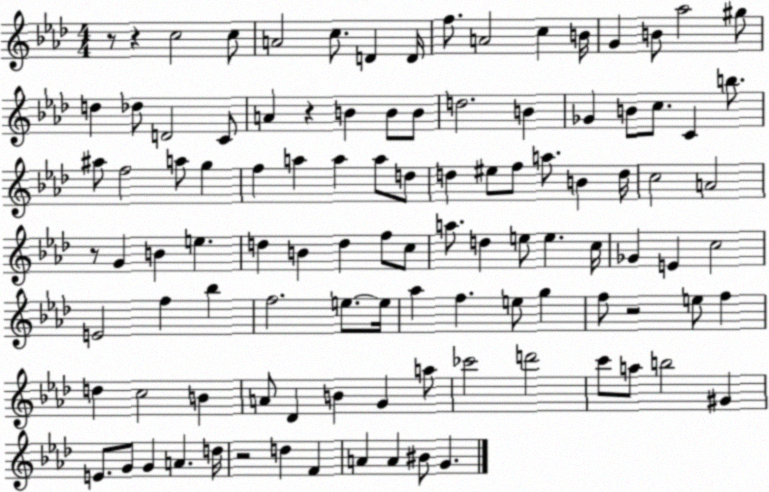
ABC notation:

X:1
T:
M:4/4
L:1/8
K:Ab
z z2 c4 c | =A4 c3/2 =D2 =D/2 | f3/2 =A4 c2 =B/2 | G2 =B a4 ^g |
=d2 _d =D4 C | =A2 z2 =B2 =B =B | =d6 =B2 | _G2 =B c3/2 C2 =b3/2 |
^a f4 =a g2 | f2 =a2 =a2 =a =d | =d2 ^e f =a3/2 =B2 =d/2 | c4 =A4 |
z G2 =B2 =e3 | =d2 =B2 =d2 f c | =a3/2 =d2 =e =e3 c/2 | _G2 =E2 c4 |
=E4 f2 b2 | f6 =e3/2- =e/2 | a2 f3 =e g2 | f z4 =e f2 |
=d2 c4 =B2 | =A D2 =B2 G2 =a | _c'4 =d'4 | c' =a =b4 ^G2 |
=E3/2 G G2 =A3 =d/2 | z4 =d2 F2 | =A2 =A2 ^B G3 |]